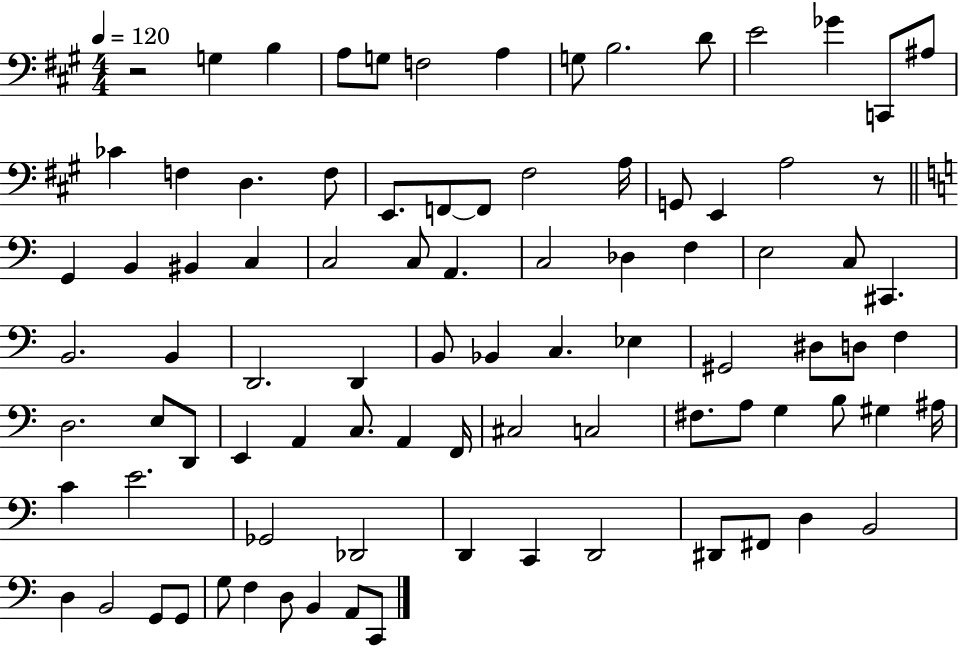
{
  \clef bass
  \numericTimeSignature
  \time 4/4
  \key a \major
  \tempo 4 = 120
  r2 g4 b4 | a8 g8 f2 a4 | g8 b2. d'8 | e'2 ges'4 c,8 ais8 | \break ces'4 f4 d4. f8 | e,8. f,8~ f,8 fis2 a16 | g,8 e,4 a2 r8 | \bar "||" \break \key a \minor g,4 b,4 bis,4 c4 | c2 c8 a,4. | c2 des4 f4 | e2 c8 cis,4. | \break b,2. b,4 | d,2. d,4 | b,8 bes,4 c4. ees4 | gis,2 dis8 d8 f4 | \break d2. e8 d,8 | e,4 a,4 c8. a,4 f,16 | cis2 c2 | fis8. a8 g4 b8 gis4 ais16 | \break c'4 e'2. | ges,2 des,2 | d,4 c,4 d,2 | dis,8 fis,8 d4 b,2 | \break d4 b,2 g,8 g,8 | g8 f4 d8 b,4 a,8 c,8 | \bar "|."
}